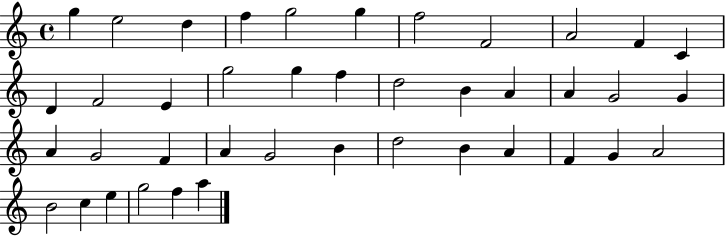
X:1
T:
M:C
L:1/8
K:C
g2 e4 d2 | f2 g4 g2 | f4 F4 | A4 F2 C2 |
D2 F4 E2 | g4 g2 f2 | d4 B2 A2 | A2 G4 G2 |
A2 G4 F2 | A2 G4 B2 | d4 B2 A2 | F2 G2 A4 |
B4 c2 e2 | g4 f2 a2 |]